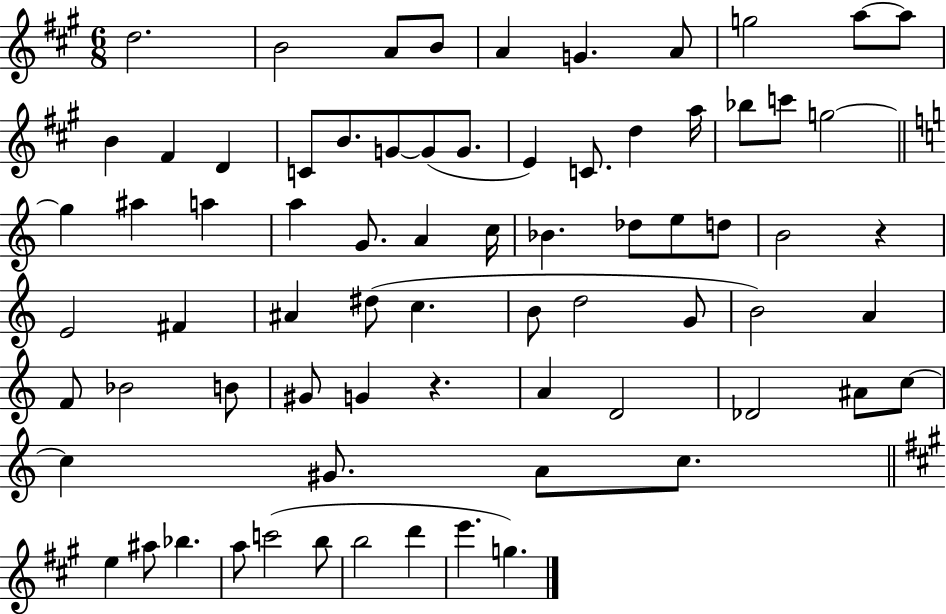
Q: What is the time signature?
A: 6/8